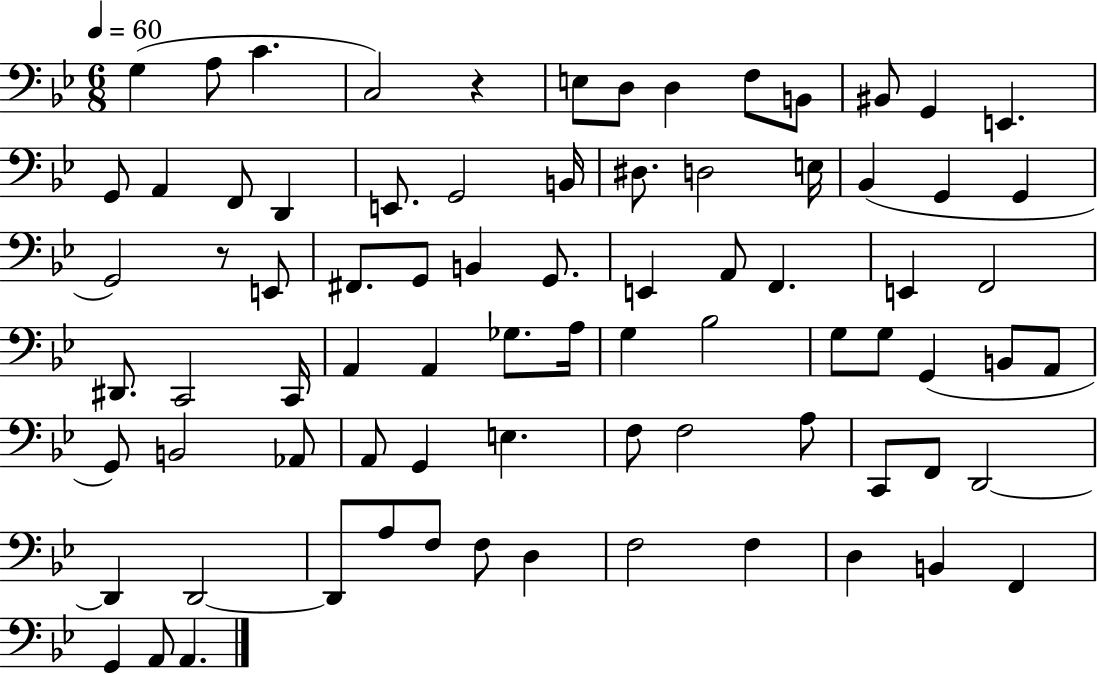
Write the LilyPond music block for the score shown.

{
  \clef bass
  \numericTimeSignature
  \time 6/8
  \key bes \major
  \tempo 4 = 60
  g4( a8 c'4. | c2) r4 | e8 d8 d4 f8 b,8 | bis,8 g,4 e,4. | \break g,8 a,4 f,8 d,4 | e,8. g,2 b,16 | dis8. d2 e16 | bes,4( g,4 g,4 | \break g,2) r8 e,8 | fis,8. g,8 b,4 g,8. | e,4 a,8 f,4. | e,4 f,2 | \break dis,8. c,2 c,16 | a,4 a,4 ges8. a16 | g4 bes2 | g8 g8 g,4( b,8 a,8 | \break g,8) b,2 aes,8 | a,8 g,4 e4. | f8 f2 a8 | c,8 f,8 d,2~ | \break d,4 d,2~ | d,8 a8 f8 f8 d4 | f2 f4 | d4 b,4 f,4 | \break g,4 a,8 a,4. | \bar "|."
}